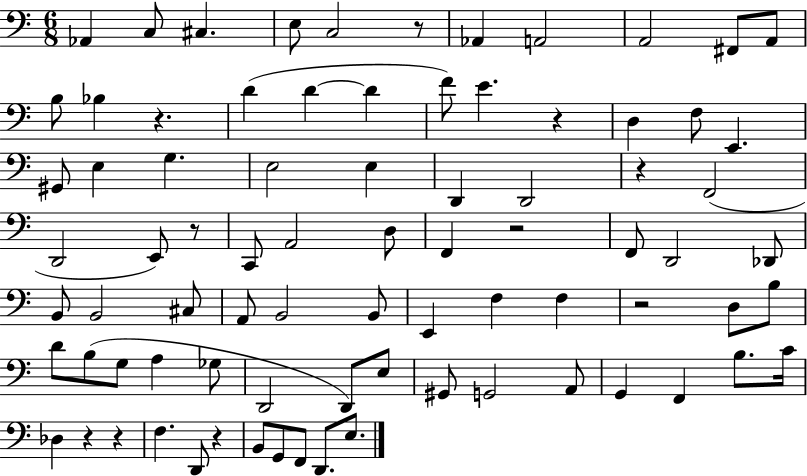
{
  \clef bass
  \numericTimeSignature
  \time 6/8
  \key c \major
  aes,4 c8 cis4. | e8 c2 r8 | aes,4 a,2 | a,2 fis,8 a,8 | \break b8 bes4 r4. | d'4( d'4~ d'4 | f'8) e'4. r4 | d4 f8 e,4. | \break gis,8 e4 g4. | e2 e4 | d,4 d,2 | r4 f,2( | \break d,2 e,8) r8 | c,8 a,2 d8 | f,4 r2 | f,8 d,2 des,8 | \break b,8 b,2 cis8 | a,8 b,2 b,8 | e,4 f4 f4 | r2 d8 b8 | \break d'8 b8( g8 a4 ges8 | d,2 d,8) e8 | gis,8 g,2 a,8 | g,4 f,4 b8. c'16 | \break des4 r4 r4 | f4. d,8 r4 | b,8 g,8 f,8 d,8. e8. | \bar "|."
}